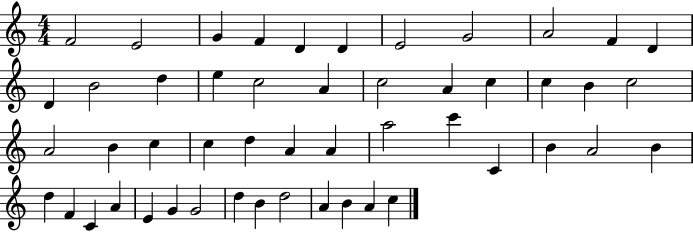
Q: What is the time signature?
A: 4/4